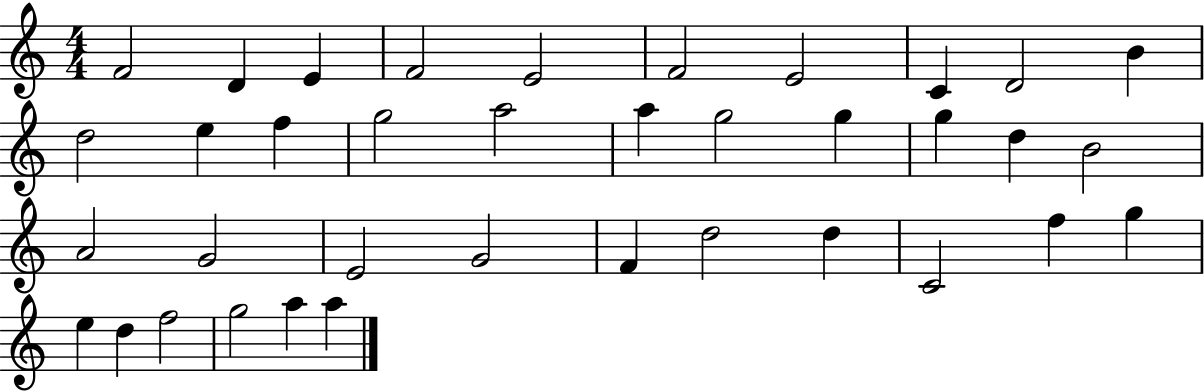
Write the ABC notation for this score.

X:1
T:
M:4/4
L:1/8
K:C
F4 D2 E2 | F4 E4 | F4 E4 | C2 D4 B2 |
d4 e2 f2 | g4 a4 | a2 g4 g2 | g2 d2 B4 |
A4 G4 | E4 G4 | F2 d4 d2 | C4 f2 g2 |
e2 d2 f4 | g4 a2 a2 |]